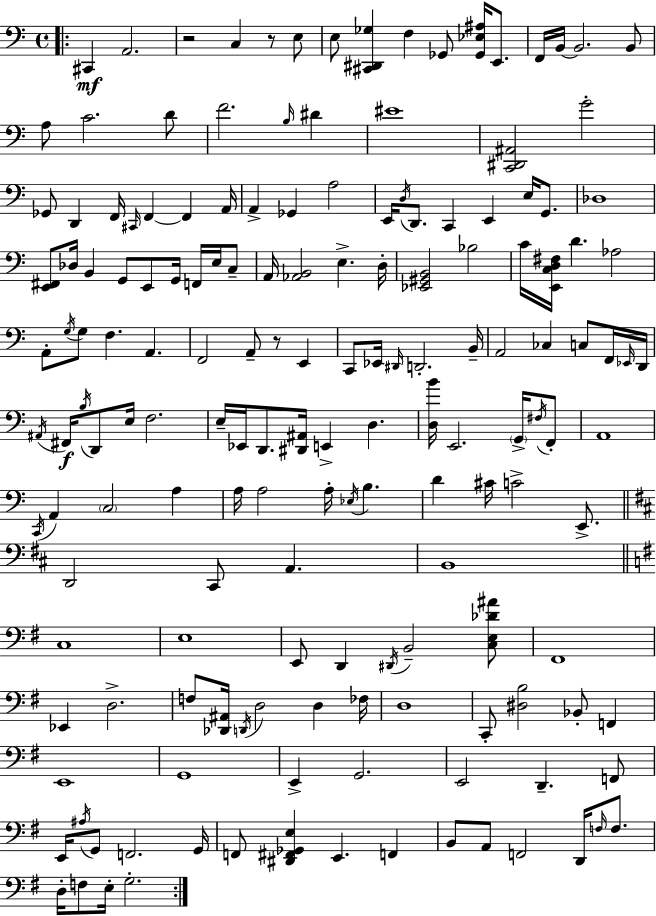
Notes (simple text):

C#2/q A2/h. R/h C3/q R/e E3/e E3/e [C#2,D#2,Gb3]/q F3/q Gb2/e [Gb2,Eb3,A#3]/s E2/e. F2/s B2/s B2/h. B2/e A3/e C4/h. D4/e F4/h. {B3/s} D#4/q E#4/w [C2,D#2,A#2]/h G4/h Gb2/e D2/q F2/s {C#2/s} F2/q F2/q A2/s A2/q Gb2/q A3/h E2/s {D3/s} D2/e. C2/q E2/q E3/s G2/e. Db3/w [E2,F#2]/e Db3/s B2/q G2/e E2/e G2/s F2/s E3/s C3/e A2/s [Ab2,B2]/h E3/q. D3/s [Eb2,G#2,B2]/h Bb3/h C4/s [E2,C3,D3,F#3]/s D4/q. Ab3/h A2/e {G3/s} G3/e F3/q. A2/q. F2/h A2/e R/e E2/q C2/e Eb2/s {D#2/s} D2/h. B2/s A2/h Cb3/q C3/e F2/s {Eb2/s} D2/s {A#2/s} F#2/s {B3/s} D2/e E3/s F3/h. E3/s Eb2/s D2/e. [D#2,A#2]/s E2/q D3/q. [D3,B4]/s E2/h. G2/s {F#3/s} F2/e A2/w {C2/s} A2/q C3/h A3/q A3/s A3/h A3/s {Eb3/s} B3/q. D4/q C#4/s C4/h E2/e. D2/h C#2/e A2/q. B2/w C3/w E3/w E2/e D2/q {D#2/s} B2/h [C3,E3,Db4,A#4]/e F#2/w Eb2/q D3/h. F3/e [Db2,A#2]/s {D2/s} D3/h D3/q Fb3/s D3/w C2/e [D#3,B3]/h Bb2/e F2/q E2/w G2/w E2/q G2/h. E2/h D2/q. F2/e E2/s {A#3/s} G2/e F2/h. G2/s F2/e [D#2,F#2,Gb2,E3]/q E2/q. F2/q B2/e A2/e F2/h D2/s {F3/s} F3/e. D3/s F3/e E3/s G3/h.